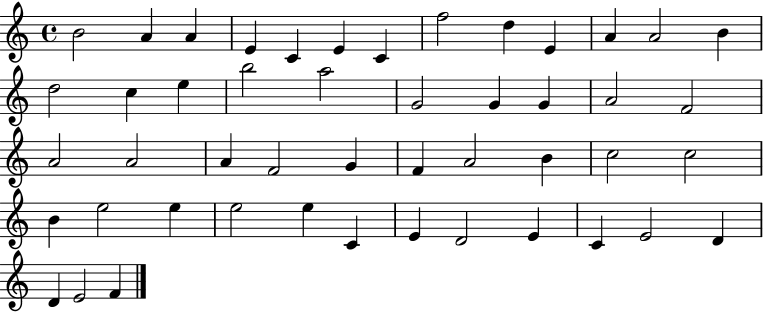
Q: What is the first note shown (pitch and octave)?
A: B4